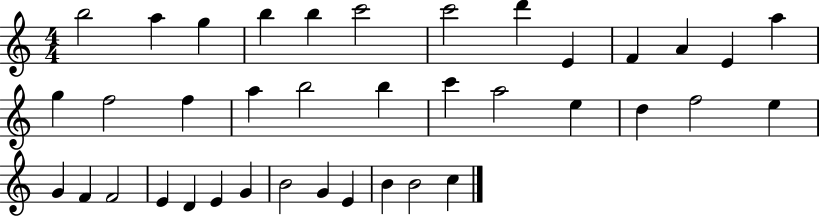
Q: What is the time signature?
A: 4/4